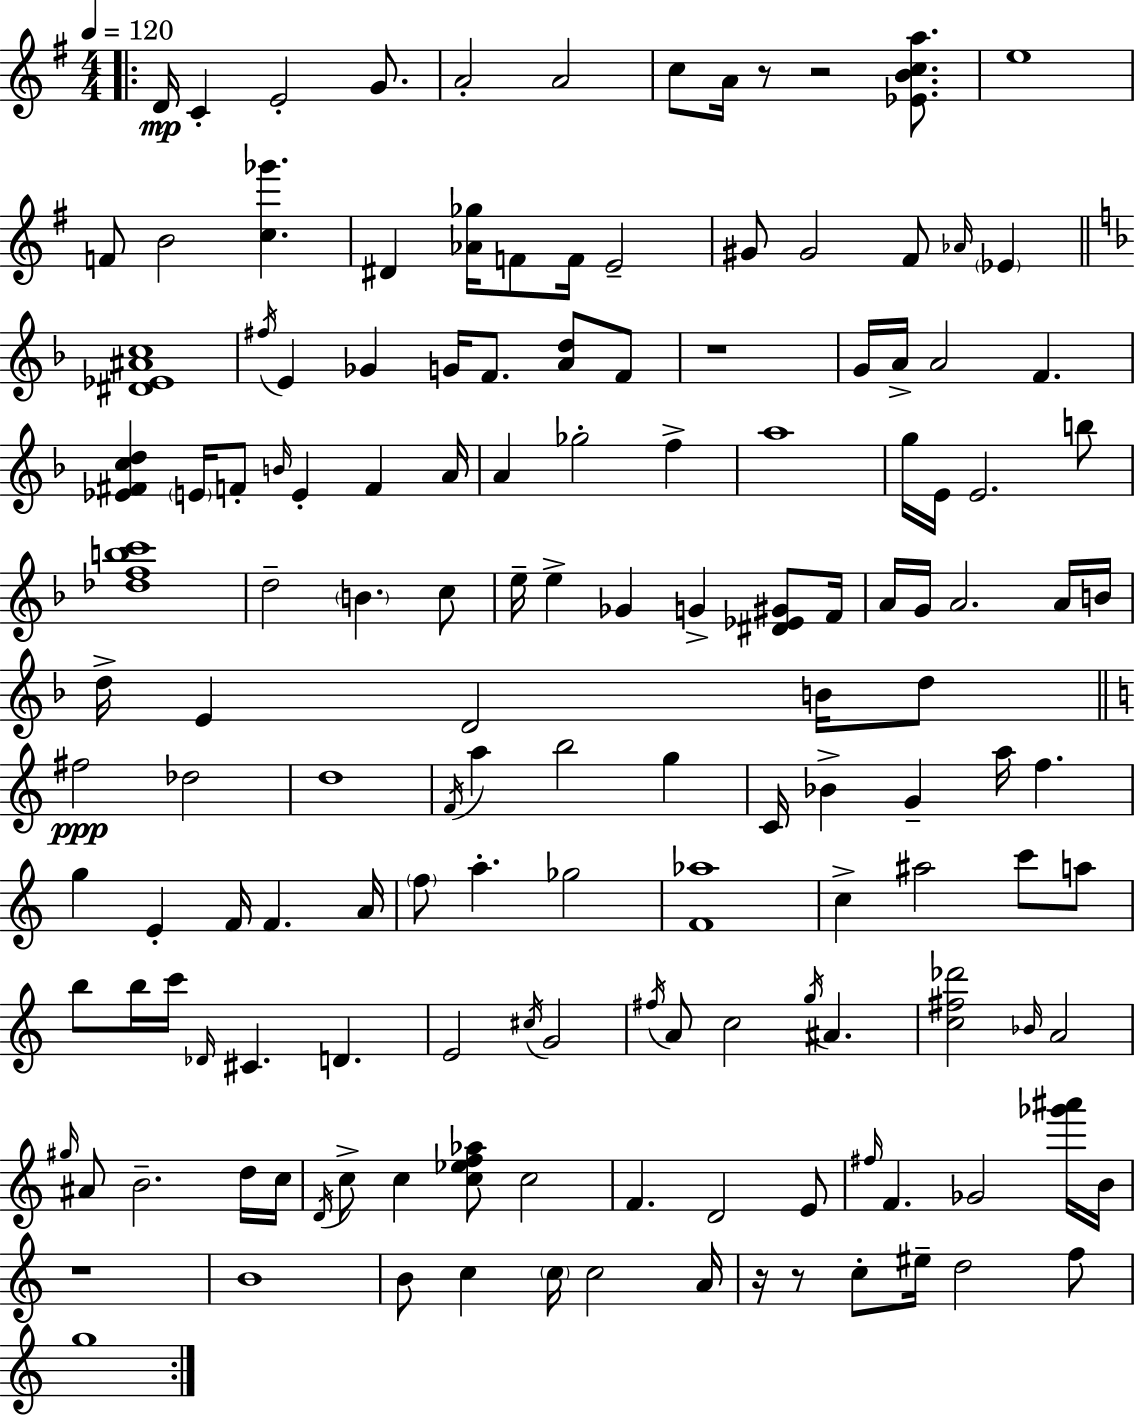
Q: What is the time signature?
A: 4/4